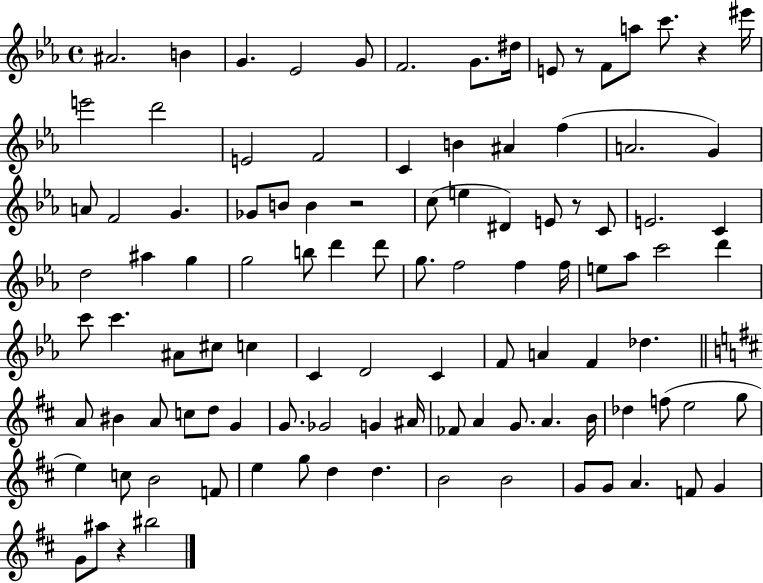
X:1
T:
M:C
L:1/8
K:Eb
^A6 =B2 | G3 E4 G | F6 G3/2 ^d/2 | =E z F =a c'3/2 z2 ^e'/2 |
=e'4 d'4 | =E4 F4 | C2 =B2 ^A2 (f2 | =A6 G2) |
=A F4 G3 | _G =B =B2 z4 | (c =e2 ^D2) =E z C | =E6 C2 |
d4 ^a2 g2 | g4 =b d'2 d' | g3/2 f4 f2 f/2 | =e a c'4 d'2 |
c' c'3 ^A ^c =c2 | C2 D4 C2 | F =A2 F2 _d3 ||
K:Bm
A ^B2 A =c d G2 | G3/2 _G4 =G2 ^A/2 | _F A2 G3/2 A3 B/2 | _d2 (=f e4 g |
e2) =c B4 =F | e2 g d2 d3 | B4 B4 | G G A3 =F G2 |
G ^a z2 ^b4 |]